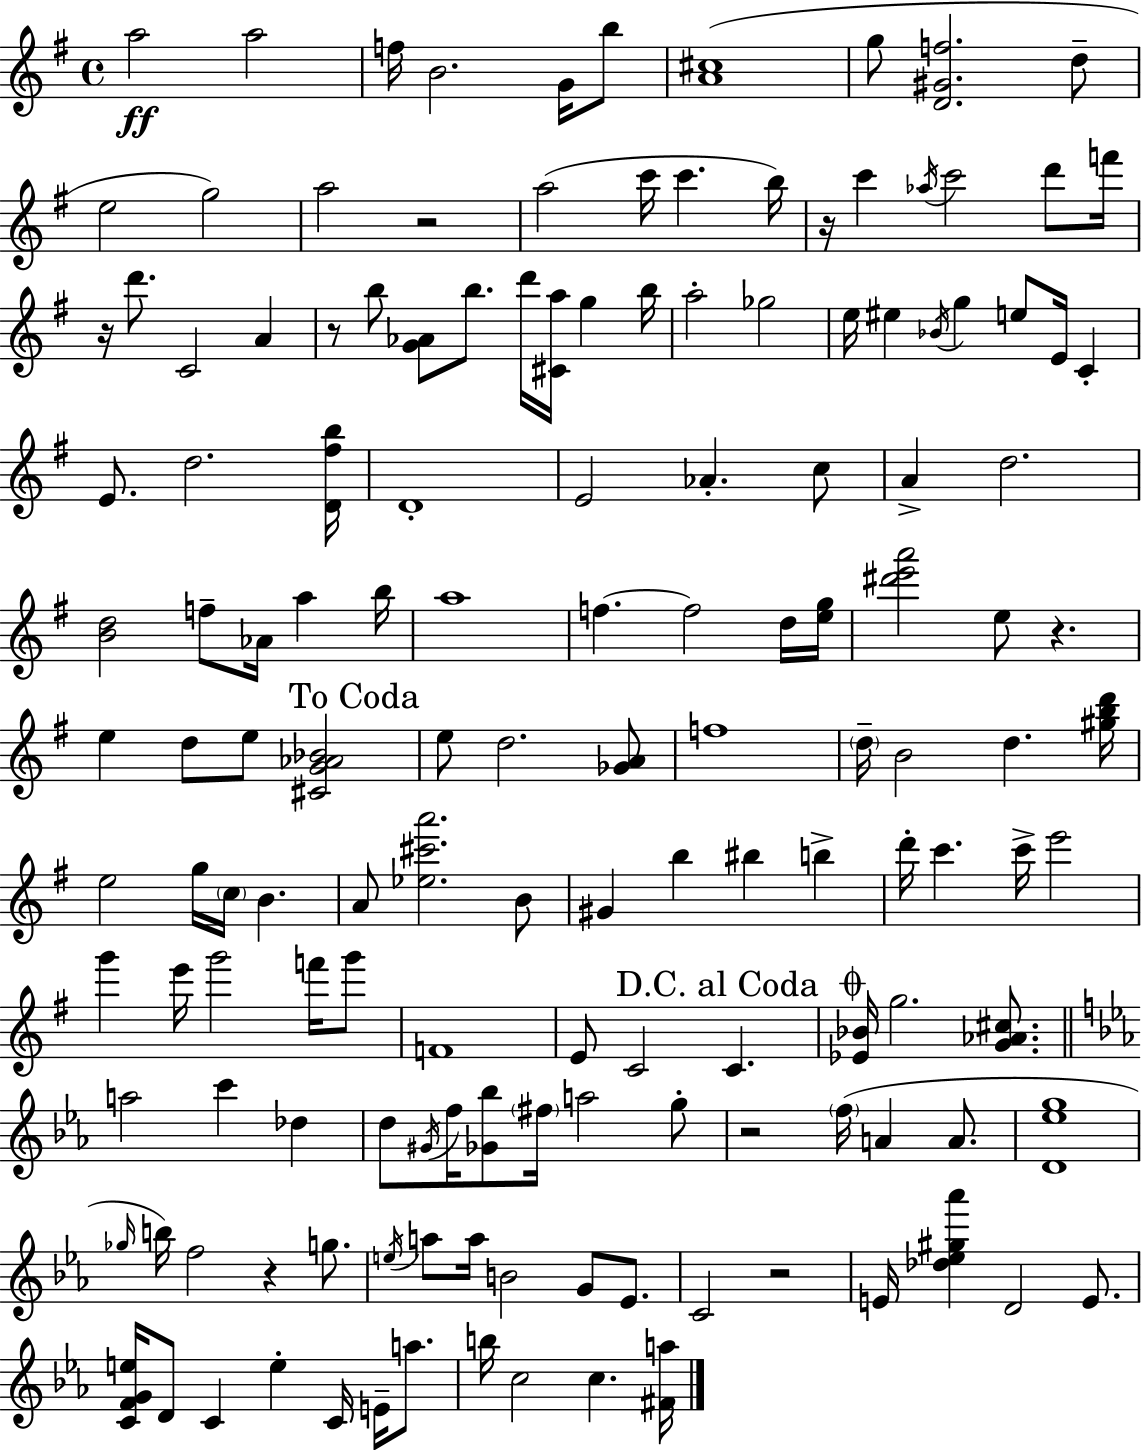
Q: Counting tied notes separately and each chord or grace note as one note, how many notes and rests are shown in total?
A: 149